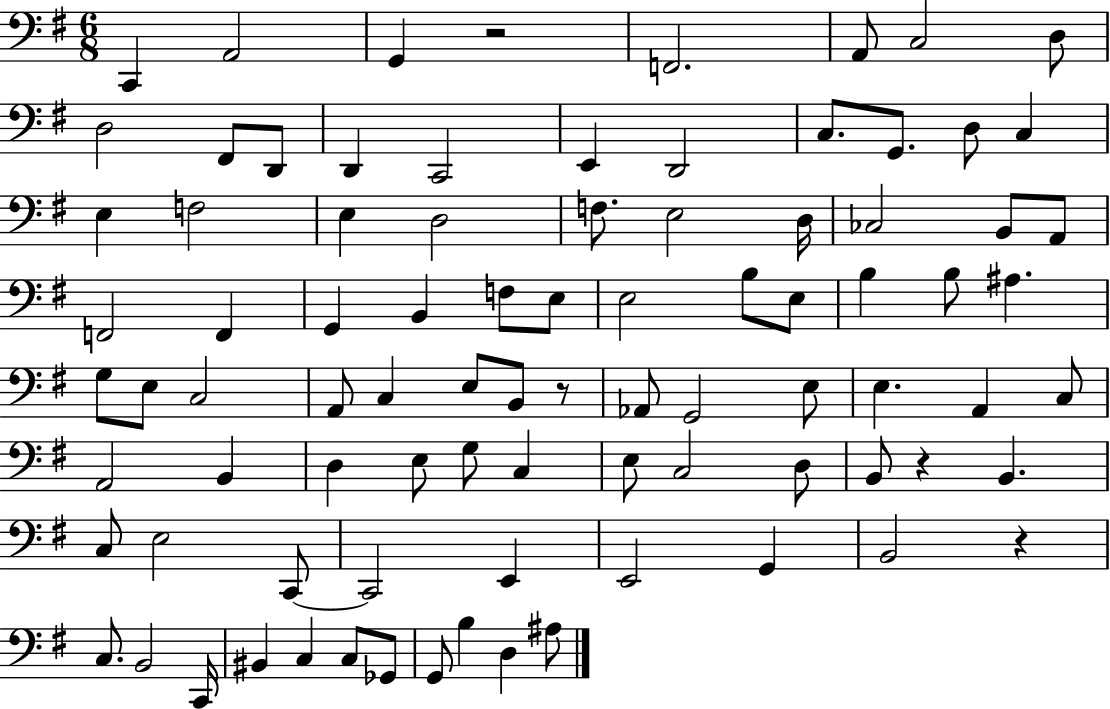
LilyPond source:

{
  \clef bass
  \numericTimeSignature
  \time 6/8
  \key g \major
  c,4 a,2 | g,4 r2 | f,2. | a,8 c2 d8 | \break d2 fis,8 d,8 | d,4 c,2 | e,4 d,2 | c8. g,8. d8 c4 | \break e4 f2 | e4 d2 | f8. e2 d16 | ces2 b,8 a,8 | \break f,2 f,4 | g,4 b,4 f8 e8 | e2 b8 e8 | b4 b8 ais4. | \break g8 e8 c2 | a,8 c4 e8 b,8 r8 | aes,8 g,2 e8 | e4. a,4 c8 | \break a,2 b,4 | d4 e8 g8 c4 | e8 c2 d8 | b,8 r4 b,4. | \break c8 e2 c,8~ | c,2 e,4 | e,2 g,4 | b,2 r4 | \break c8. b,2 c,16 | bis,4 c4 c8 ges,8 | g,8 b4 d4 ais8 | \bar "|."
}